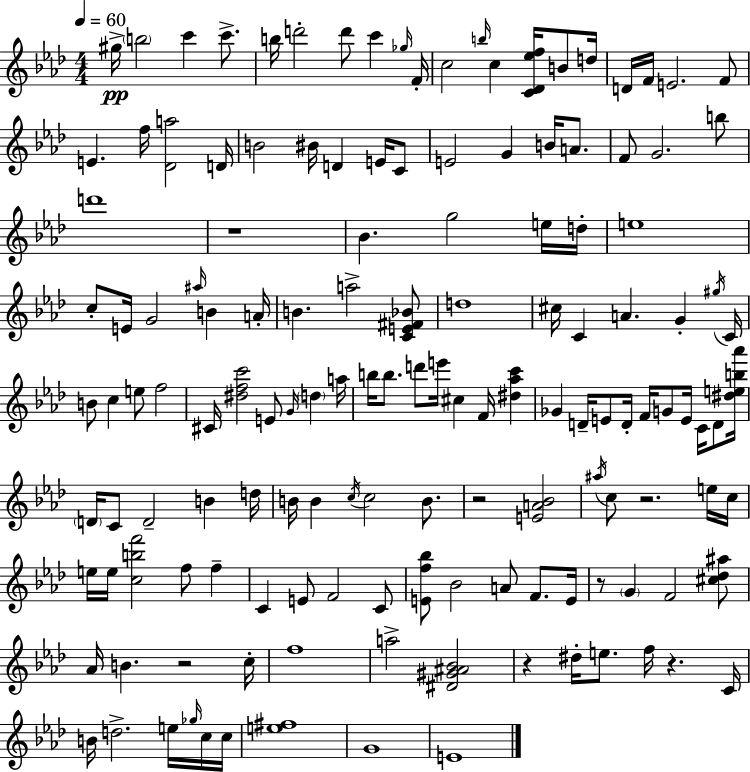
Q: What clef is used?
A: treble